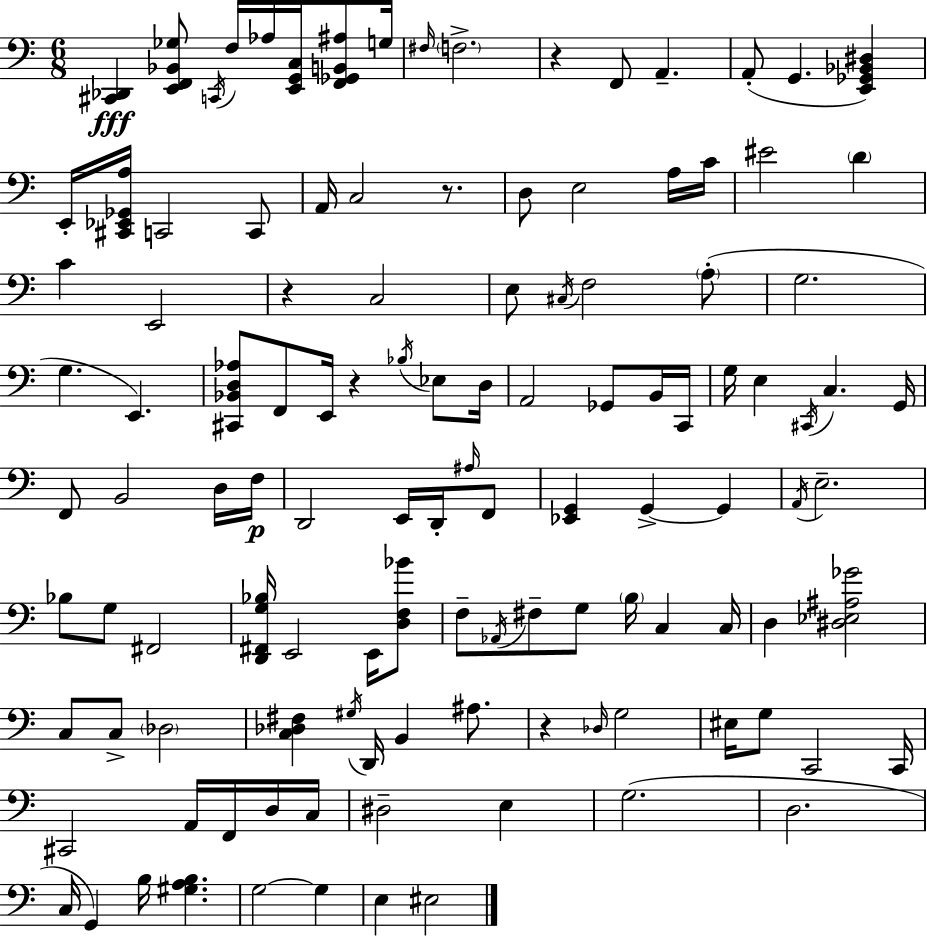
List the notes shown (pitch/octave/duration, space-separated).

[C#2,Db2]/q [E2,F2,Bb2,Gb3]/e {C2/s} F3/s Ab3/s [E2,G2,C3]/s [F2,Gb2,B2,A#3]/e G3/s {F#3/s} F3/h. R/q F2/e A2/q. A2/e G2/q. [E2,Gb2,Bb2,D#3]/q E2/s [C#2,Eb2,Gb2,A3]/s C2/h C2/e A2/s C3/h R/e. D3/e E3/h A3/s C4/s E#4/h D4/q C4/q E2/h R/q C3/h E3/e {C#3/s} F3/h A3/e G3/h. G3/q. E2/q. [C#2,Bb2,D3,Ab3]/e F2/e E2/s R/q {Bb3/s} Eb3/e D3/s A2/h Gb2/e B2/s C2/s G3/s E3/q {C#2/s} C3/q. G2/s F2/e B2/h D3/s F3/s D2/h E2/s D2/s {A#3/s} F2/e [Eb2,G2]/q G2/q G2/q {A2/s} E3/h. Bb3/e G3/e F#2/h [D2,F#2,G3,Bb3]/s E2/h E2/s [D3,F3,Bb4]/e F3/e {Ab2/s} F#3/e G3/e B3/s C3/q C3/s D3/q [D#3,Eb3,A#3,Gb4]/h C3/e C3/e Db3/h [C3,Db3,F#3]/q {G#3/s} D2/s B2/q A#3/e. R/q {Db3/s} G3/h E#3/s G3/e C2/h C2/s C#2/h A2/s F2/s D3/s C3/s D#3/h E3/q G3/h. D3/h. C3/s G2/q B3/s [G#3,A3,B3]/q. G3/h G3/q E3/q E#3/h